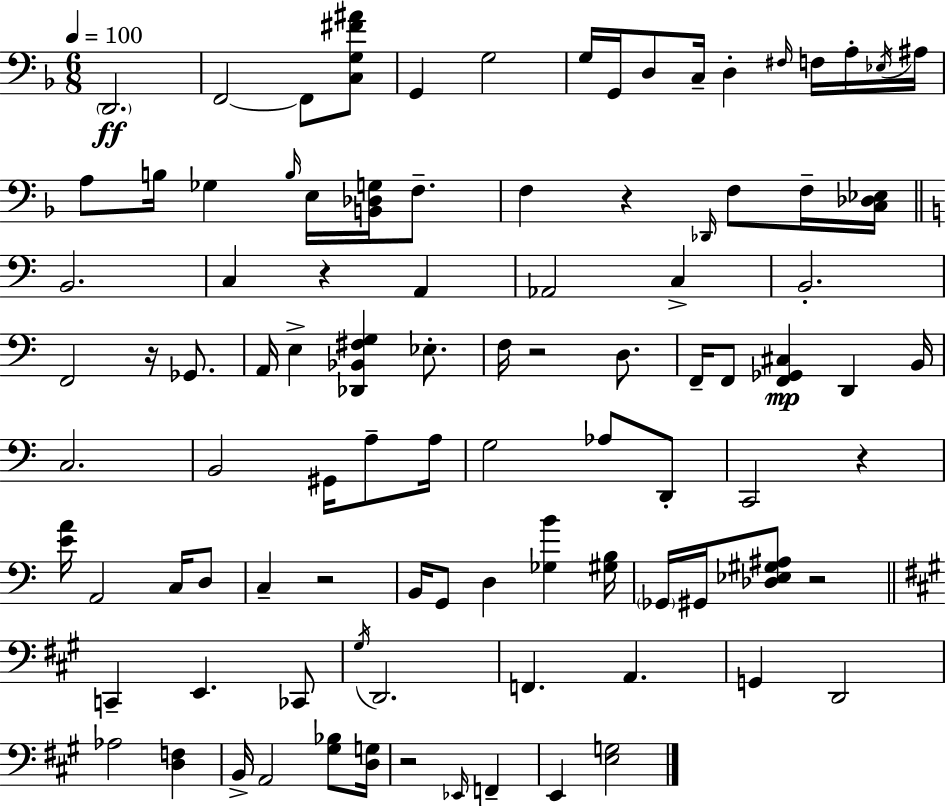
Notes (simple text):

D2/h. F2/h F2/e [C3,G3,F#4,A#4]/e G2/q G3/h G3/s G2/s D3/e C3/s D3/q {F#3/s} F3/s A3/s {Eb3/s} A#3/s A3/e B3/s Gb3/q {B3/s} E3/s [B2,Db3,G3]/s F3/e. F3/q R/q {Db2/s} F3/e F3/s [C3,Db3,Eb3]/s B2/h. C3/q R/q A2/q Ab2/h C3/q B2/h. F2/h R/s Gb2/e. A2/s E3/q [Db2,Bb2,F#3,G3]/q Eb3/e. F3/s R/h D3/e. F2/s F2/e [F2,Gb2,C#3]/q D2/q B2/s C3/h. B2/h G#2/s A3/e A3/s G3/h Ab3/e D2/e C2/h R/q [E4,A4]/s A2/h C3/s D3/e C3/q R/h B2/s G2/e D3/q [Gb3,B4]/q [G#3,B3]/s Gb2/s G#2/s [Db3,Eb3,G#3,A#3]/e R/h C2/q E2/q. Cb2/e {G#3/s} D2/h. F2/q. A2/q. G2/q D2/h Ab3/h [D3,F3]/q B2/s A2/h [G#3,Bb3]/e [D3,G3]/s R/h {Eb2/s} F2/q E2/q [E3,G3]/h